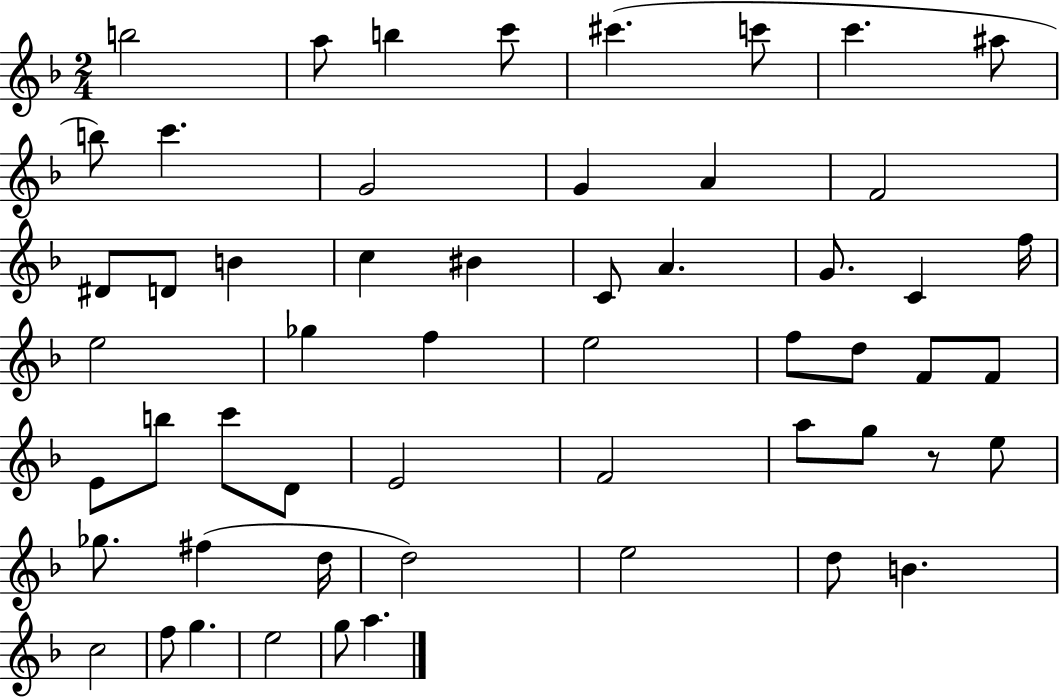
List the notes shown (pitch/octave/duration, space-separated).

B5/h A5/e B5/q C6/e C#6/q. C6/e C6/q. A#5/e B5/e C6/q. G4/h G4/q A4/q F4/h D#4/e D4/e B4/q C5/q B#4/q C4/e A4/q. G4/e. C4/q F5/s E5/h Gb5/q F5/q E5/h F5/e D5/e F4/e F4/e E4/e B5/e C6/e D4/e E4/h F4/h A5/e G5/e R/e E5/e Gb5/e. F#5/q D5/s D5/h E5/h D5/e B4/q. C5/h F5/e G5/q. E5/h G5/e A5/q.